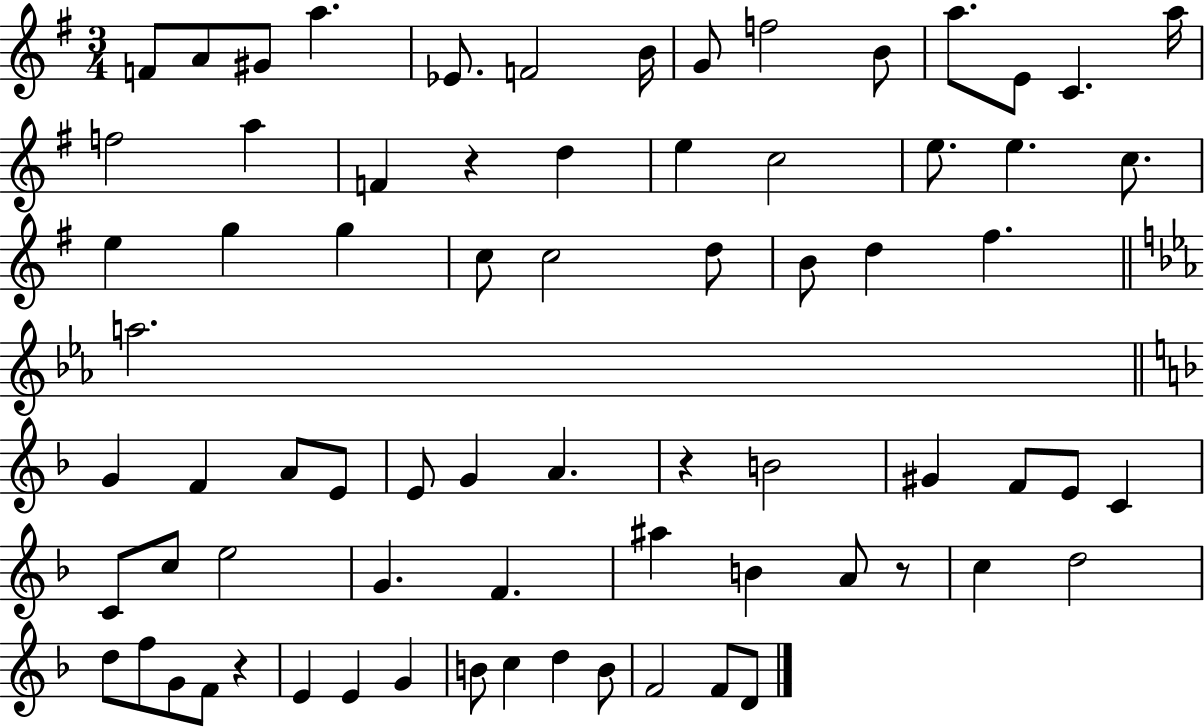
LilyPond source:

{
  \clef treble
  \numericTimeSignature
  \time 3/4
  \key g \major
  f'8 a'8 gis'8 a''4. | ees'8. f'2 b'16 | g'8 f''2 b'8 | a''8. e'8 c'4. a''16 | \break f''2 a''4 | f'4 r4 d''4 | e''4 c''2 | e''8. e''4. c''8. | \break e''4 g''4 g''4 | c''8 c''2 d''8 | b'8 d''4 fis''4. | \bar "||" \break \key ees \major a''2. | \bar "||" \break \key f \major g'4 f'4 a'8 e'8 | e'8 g'4 a'4. | r4 b'2 | gis'4 f'8 e'8 c'4 | \break c'8 c''8 e''2 | g'4. f'4. | ais''4 b'4 a'8 r8 | c''4 d''2 | \break d''8 f''8 g'8 f'8 r4 | e'4 e'4 g'4 | b'8 c''4 d''4 b'8 | f'2 f'8 d'8 | \break \bar "|."
}